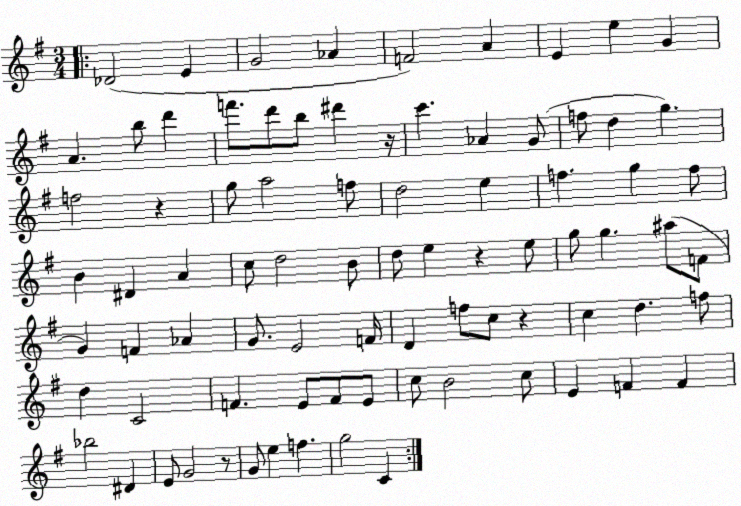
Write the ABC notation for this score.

X:1
T:
M:3/4
L:1/8
K:G
|: (_D4 E2 | G4 _A2 | =F4) A2 | E2 e2 G2 |
A3 b d'2 | =f'3/2 d' b ^d'2 z/2 | c'3 _A2 (G | =f d2 g3) |
=f4 z2 | g a4 =f | d4 e2 | =f3 g2 =f |
B2 ^D2 A2 | c d4 B | d e2 z2 e | g g3 (^a =F |
G2) =F2 _A2 | G3/2 E4 =F/2 | D2 =f c z2 | c2 d3 =f |
d2 C4 | =F3 E =F E | c B4 c | E2 =F2 =F2 |
_b4 ^D2 | E G4 z | G e2 =f3 | g4 C2 :|